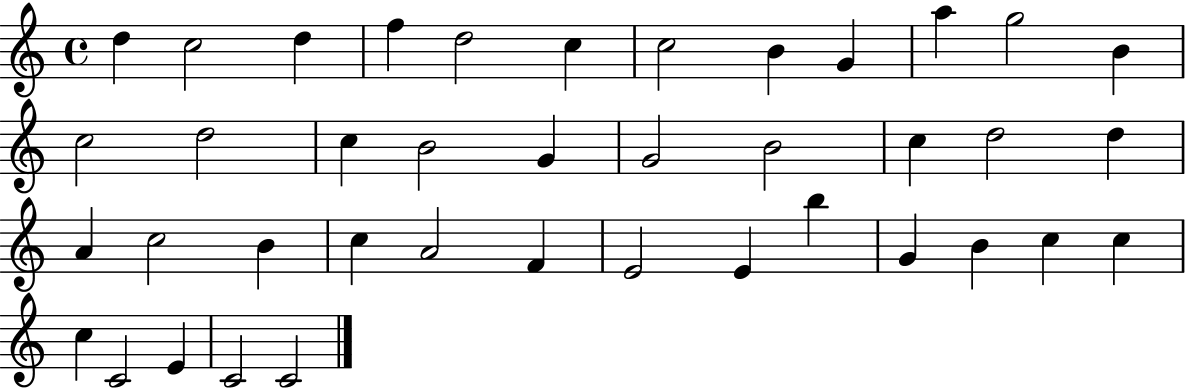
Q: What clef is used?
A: treble